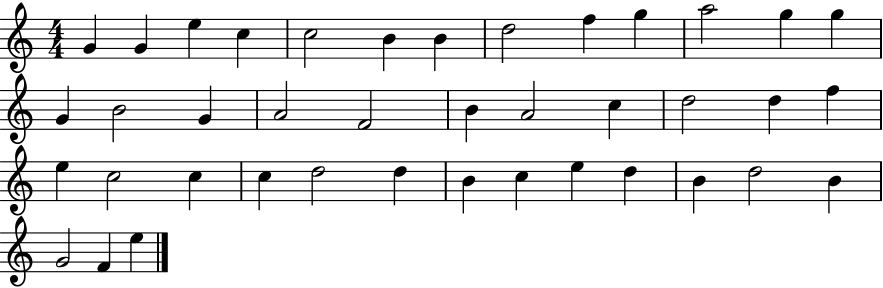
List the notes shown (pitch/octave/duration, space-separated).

G4/q G4/q E5/q C5/q C5/h B4/q B4/q D5/h F5/q G5/q A5/h G5/q G5/q G4/q B4/h G4/q A4/h F4/h B4/q A4/h C5/q D5/h D5/q F5/q E5/q C5/h C5/q C5/q D5/h D5/q B4/q C5/q E5/q D5/q B4/q D5/h B4/q G4/h F4/q E5/q